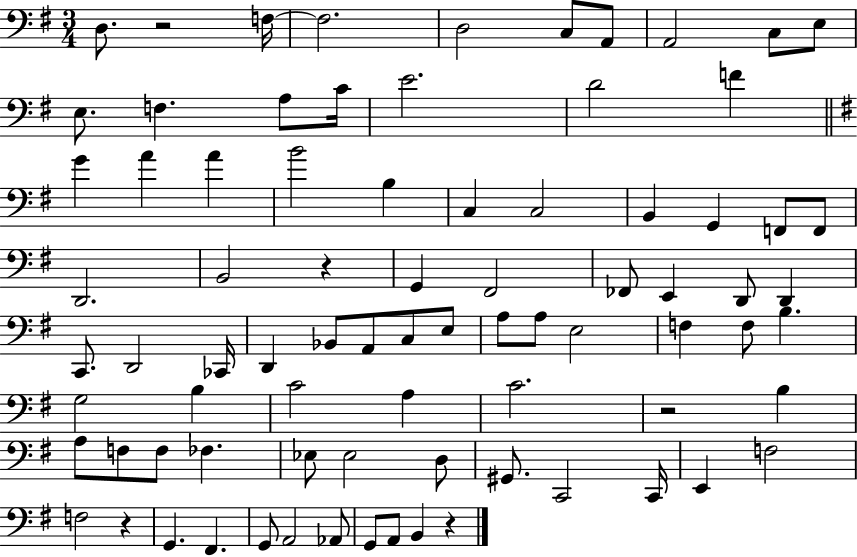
{
  \clef bass
  \numericTimeSignature
  \time 3/4
  \key g \major
  d8. r2 f16~ | f2. | d2 c8 a,8 | a,2 c8 e8 | \break e8. f4. a8 c'16 | e'2. | d'2 f'4 | \bar "||" \break \key g \major g'4 a'4 a'4 | b'2 b4 | c4 c2 | b,4 g,4 f,8 f,8 | \break d,2. | b,2 r4 | g,4 fis,2 | fes,8 e,4 d,8 d,4 | \break c,8. d,2 ces,16 | d,4 bes,8 a,8 c8 e8 | a8 a8 e2 | f4 f8 b4. | \break g2 b4 | c'2 a4 | c'2. | r2 b4 | \break a8 f8 f8 fes4. | ees8 ees2 d8 | gis,8. c,2 c,16 | e,4 f2 | \break f2 r4 | g,4. fis,4. | g,8 a,2 aes,8 | g,8 a,8 b,4 r4 | \break \bar "|."
}